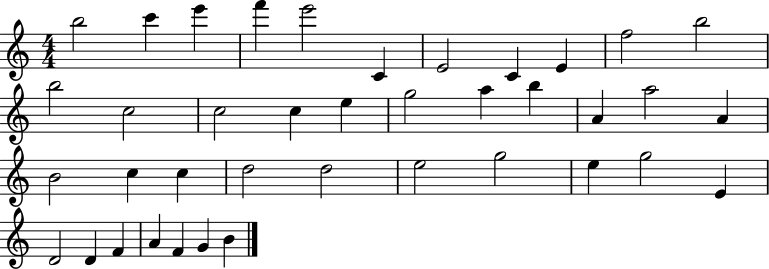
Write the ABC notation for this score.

X:1
T:
M:4/4
L:1/8
K:C
b4 c'2 e'2 | f'2 e'4 C2 | E4 C2 E2 | f4 b4 |
b4 c4 | c4 c2 e2 | g4 a2 b2 | A2 a4 A2 |
B4 c2 c2 | d4 d4 | e4 g4 | e2 g4 E2 |
D4 D2 F2 | A2 F2 G2 B2 |]